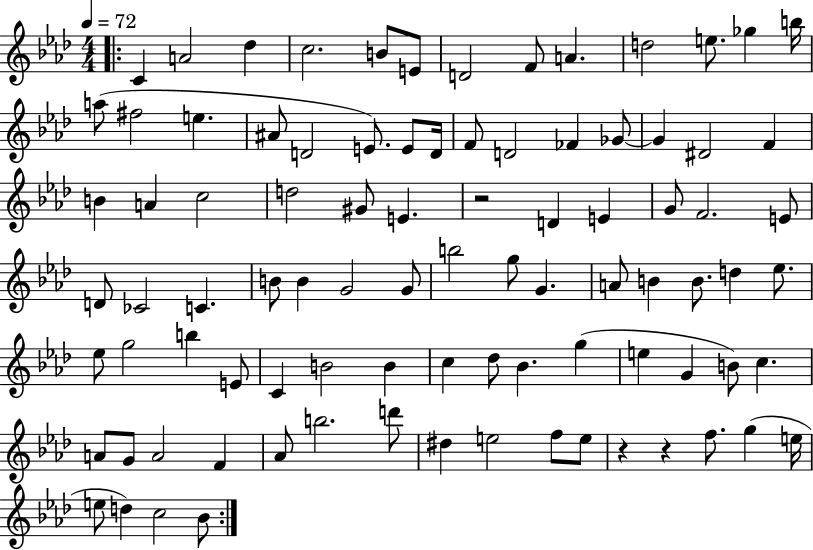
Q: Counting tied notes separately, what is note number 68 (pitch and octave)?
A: B4